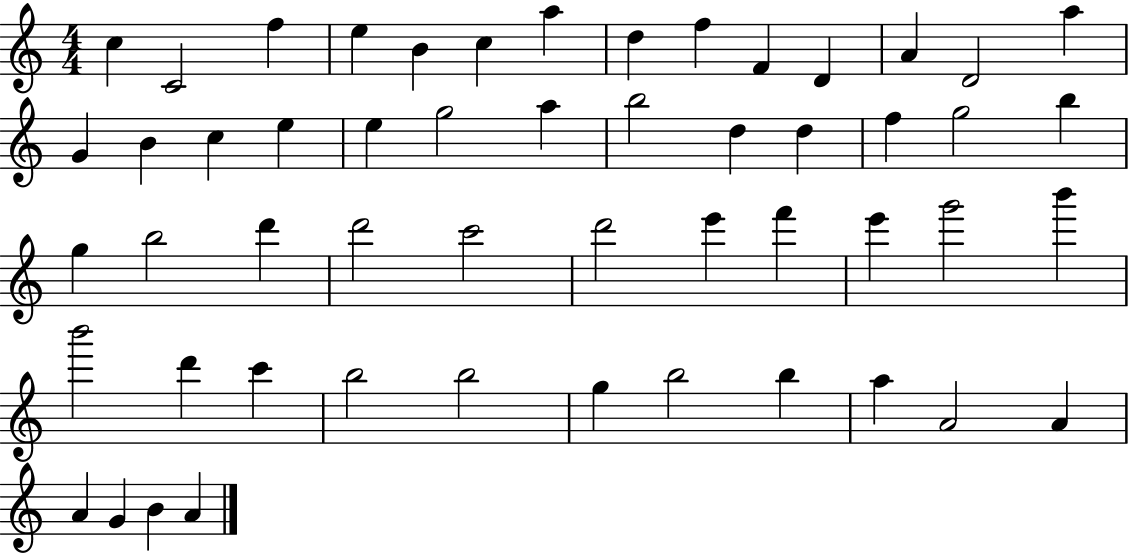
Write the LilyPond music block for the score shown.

{
  \clef treble
  \numericTimeSignature
  \time 4/4
  \key c \major
  c''4 c'2 f''4 | e''4 b'4 c''4 a''4 | d''4 f''4 f'4 d'4 | a'4 d'2 a''4 | \break g'4 b'4 c''4 e''4 | e''4 g''2 a''4 | b''2 d''4 d''4 | f''4 g''2 b''4 | \break g''4 b''2 d'''4 | d'''2 c'''2 | d'''2 e'''4 f'''4 | e'''4 g'''2 b'''4 | \break b'''2 d'''4 c'''4 | b''2 b''2 | g''4 b''2 b''4 | a''4 a'2 a'4 | \break a'4 g'4 b'4 a'4 | \bar "|."
}